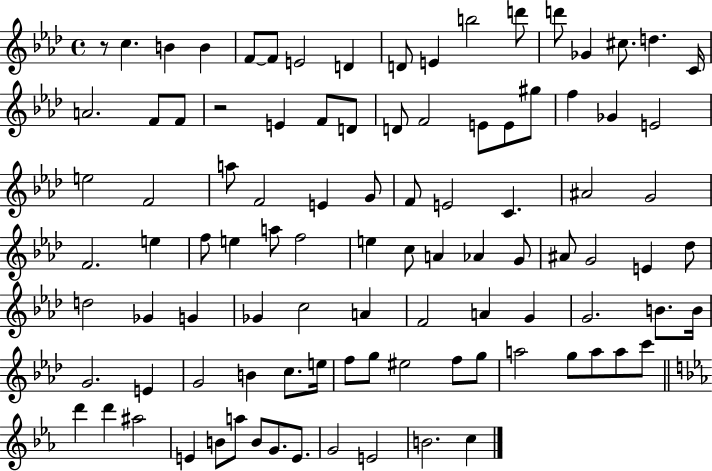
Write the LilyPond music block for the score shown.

{
  \clef treble
  \time 4/4
  \defaultTimeSignature
  \key aes \major
  r8 c''4. b'4 b'4 | f'8~ f'8 e'2 d'4 | d'8 e'4 b''2 d'''8 | d'''8 ges'4 cis''8. d''4. c'16 | \break a'2. f'8 f'8 | r2 e'4 f'8 d'8 | d'8 f'2 e'8 e'8 gis''8 | f''4 ges'4 e'2 | \break e''2 f'2 | a''8 f'2 e'4 g'8 | f'8 e'2 c'4. | ais'2 g'2 | \break f'2. e''4 | f''8 e''4 a''8 f''2 | e''4 c''8 a'4 aes'4 g'8 | ais'8 g'2 e'4 des''8 | \break d''2 ges'4 g'4 | ges'4 c''2 a'4 | f'2 a'4 g'4 | g'2. b'8. b'16 | \break g'2. e'4 | g'2 b'4 c''8. e''16 | f''8 g''8 eis''2 f''8 g''8 | a''2 g''8 a''8 a''8 c'''8 | \break \bar "||" \break \key ees \major d'''4 d'''4 ais''2 | e'4 b'8 a''8 b'8 g'8. e'8. | g'2 e'2 | b'2. c''4 | \break \bar "|."
}